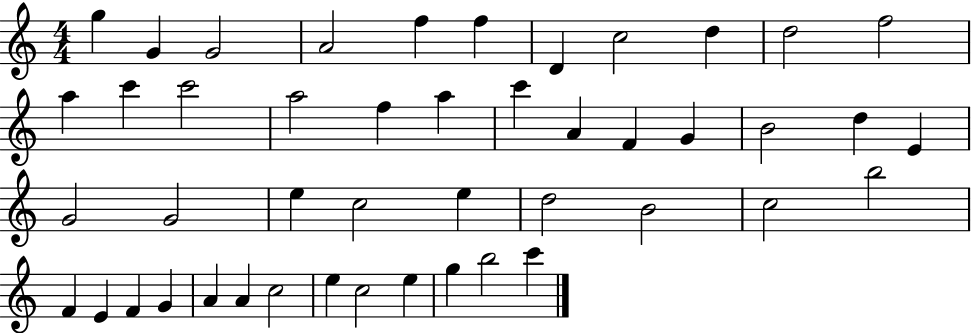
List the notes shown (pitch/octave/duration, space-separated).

G5/q G4/q G4/h A4/h F5/q F5/q D4/q C5/h D5/q D5/h F5/h A5/q C6/q C6/h A5/h F5/q A5/q C6/q A4/q F4/q G4/q B4/h D5/q E4/q G4/h G4/h E5/q C5/h E5/q D5/h B4/h C5/h B5/h F4/q E4/q F4/q G4/q A4/q A4/q C5/h E5/q C5/h E5/q G5/q B5/h C6/q